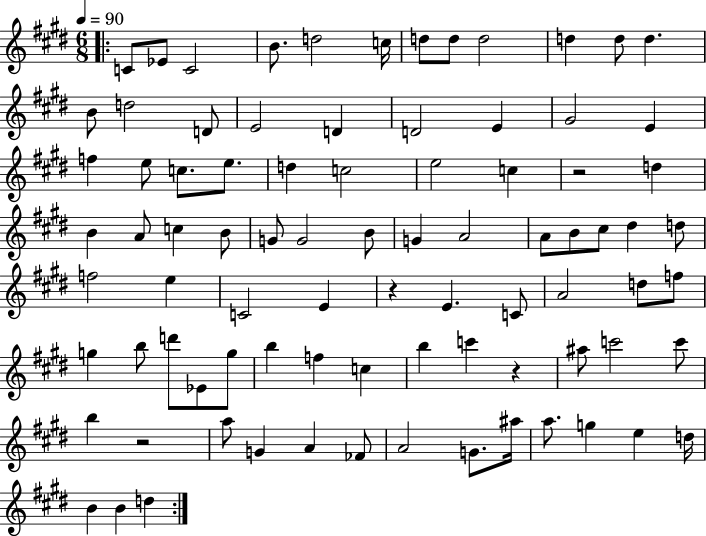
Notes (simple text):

C4/e Eb4/e C4/h B4/e. D5/h C5/s D5/e D5/e D5/h D5/q D5/e D5/q. B4/e D5/h D4/e E4/h D4/q D4/h E4/q G#4/h E4/q F5/q E5/e C5/e. E5/e. D5/q C5/h E5/h C5/q R/h D5/q B4/q A4/e C5/q B4/e G4/e G4/h B4/e G4/q A4/h A4/e B4/e C#5/e D#5/q D5/e F5/h E5/q C4/h E4/q R/q E4/q. C4/e A4/h D5/e F5/e G5/q B5/e D6/e Eb4/e G5/e B5/q F5/q C5/q B5/q C6/q R/q A#5/e C6/h C6/e B5/q R/h A5/e G4/q A4/q Fb4/e A4/h G4/e. A#5/s A5/e. G5/q E5/q D5/s B4/q B4/q D5/q